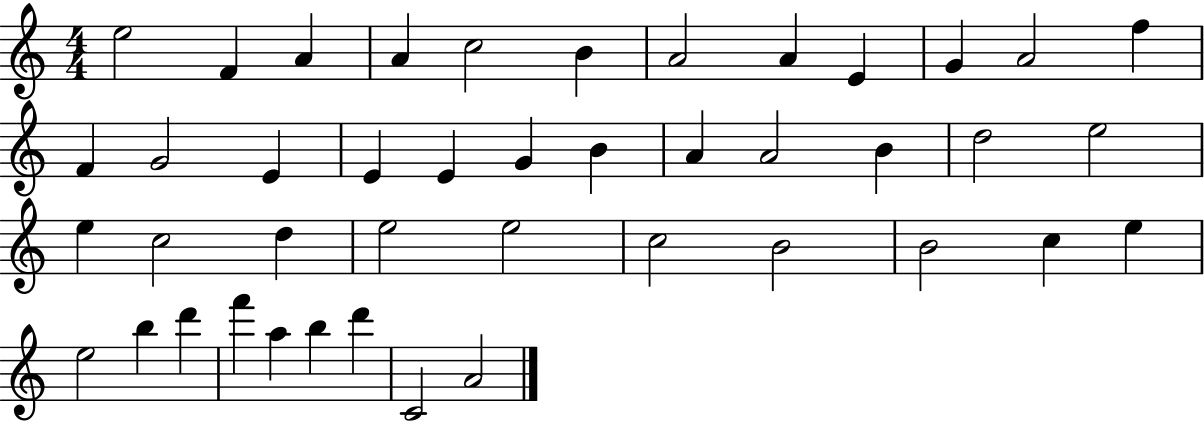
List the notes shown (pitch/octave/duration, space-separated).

E5/h F4/q A4/q A4/q C5/h B4/q A4/h A4/q E4/q G4/q A4/h F5/q F4/q G4/h E4/q E4/q E4/q G4/q B4/q A4/q A4/h B4/q D5/h E5/h E5/q C5/h D5/q E5/h E5/h C5/h B4/h B4/h C5/q E5/q E5/h B5/q D6/q F6/q A5/q B5/q D6/q C4/h A4/h